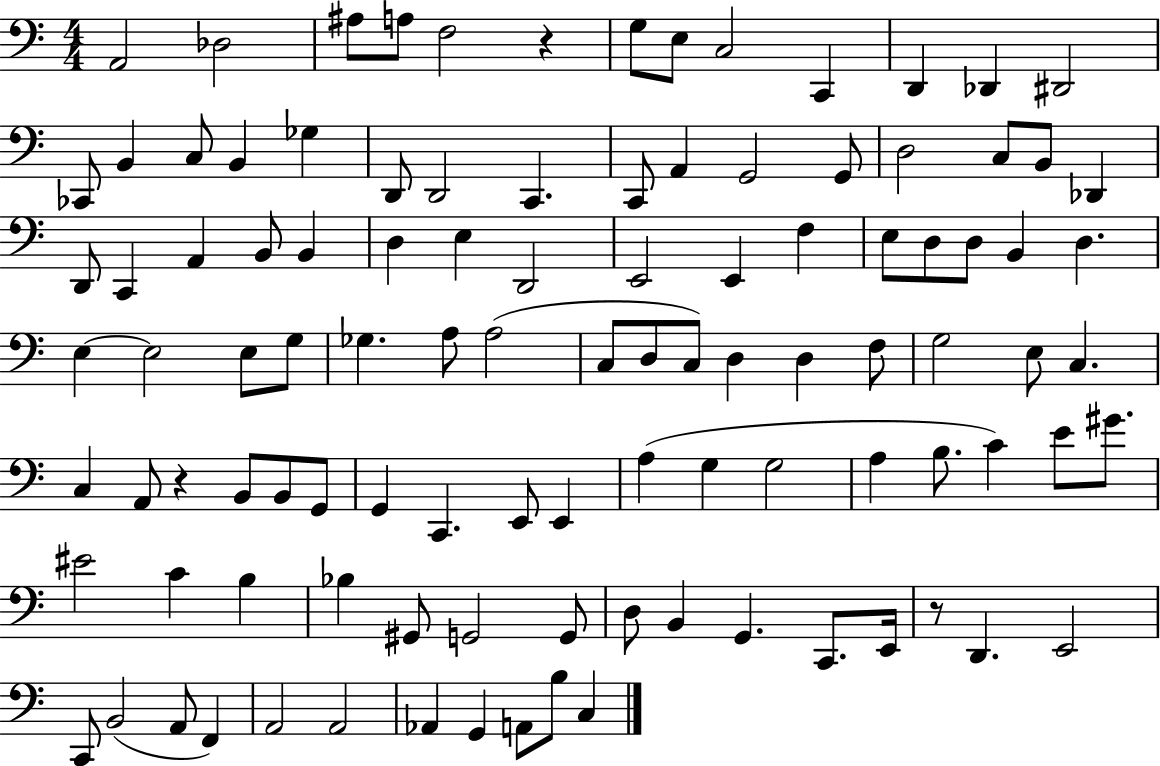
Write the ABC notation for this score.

X:1
T:
M:4/4
L:1/8
K:C clef=bass
A,,4 _D,4 | ^A, =A, F,4 z2 | G, E, C,4 C,,2 | D,,2 _D,,2 ^D,,4 |
_C,, B,,2 =C, B,,2 _G,2 | D,, D,,4 C,,3 | C,, A,,2 G,,4 G,, | D,4 C, B,, _D,,2 |
D,, C,,2 A,,2 B,, B,,2 | D,2 E,2 D,,4 | E,,4 E,,2 F,2 | E, D, D, B,,2 D,3 |
E,2- E,4 E, G, | _G,3 A, (A,4 | C, D, C,) D,2 D,2 F, | G,4 E, C,3 |
C,2 A,, z2 B,, B,, G,, | G,,2 C,,3 E,, E,,2 | (A,2 G,2 G,4 | A,2 B,3/2 C2) E ^G3/2 |
^E4 C2 B,2 | _B,2 ^G,, =G,,4 =G,, | D, B,,2 G,,3 C,,3/2 E,,/2 | z D,,3 E,,4 |
C,, (B,,4 A,, F,,2) | A,,4 A,,4 | _A,,2 G,,2 =A,, B, C,2 |]